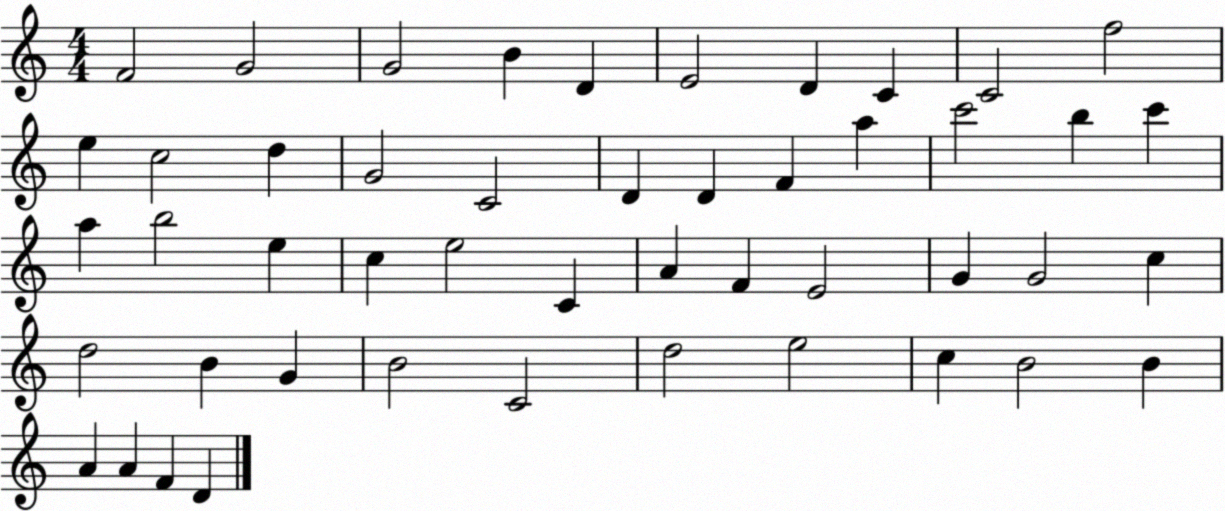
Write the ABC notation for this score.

X:1
T:
M:4/4
L:1/8
K:C
F4 G4 | G4 B2 D2 | E4 D2 C2 | C4 f4 |
e2 c4 d2 | G4 C4 | D2 D2 F2 a2 | c'4 b2 c'2 |
a2 b4 e2 | c2 e4 C2 | A2 F2 E4 | G2 G4 c2 |
d4 B2 G2 | B4 C4 | d4 e4 | c2 B4 B2 |
A2 A2 F2 D2 |]